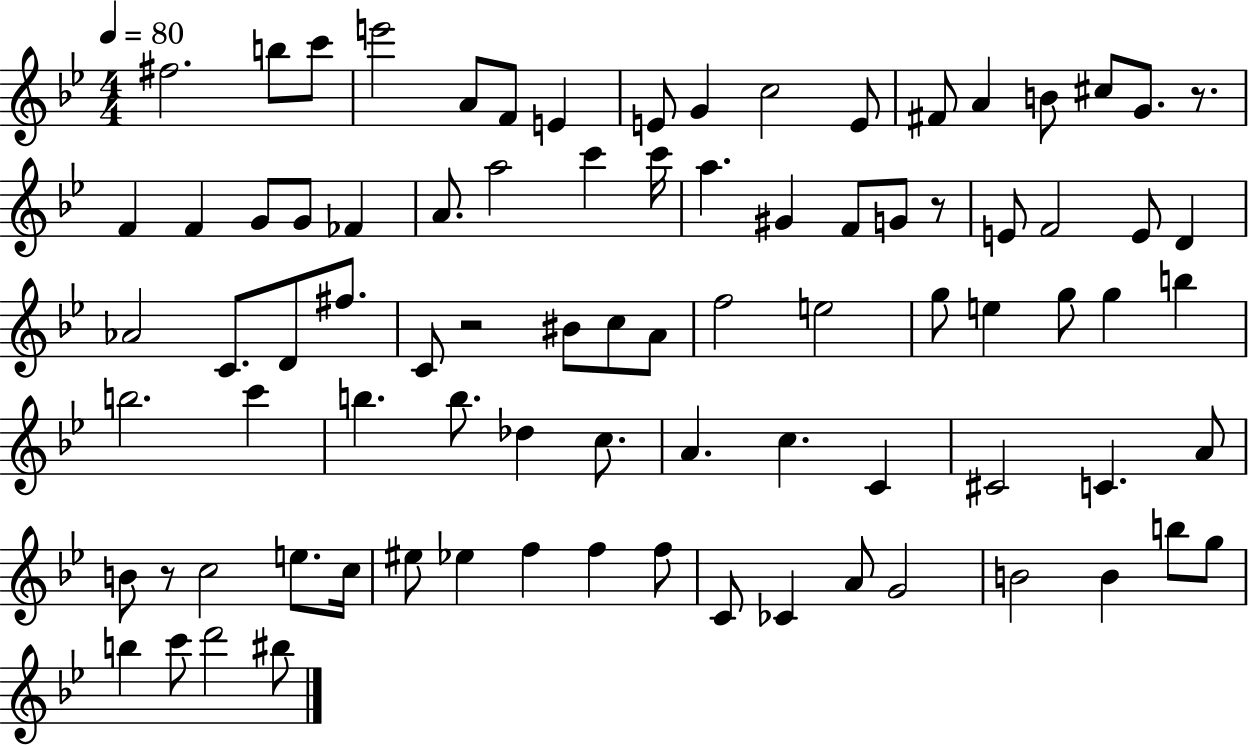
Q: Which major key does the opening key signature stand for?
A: Bb major